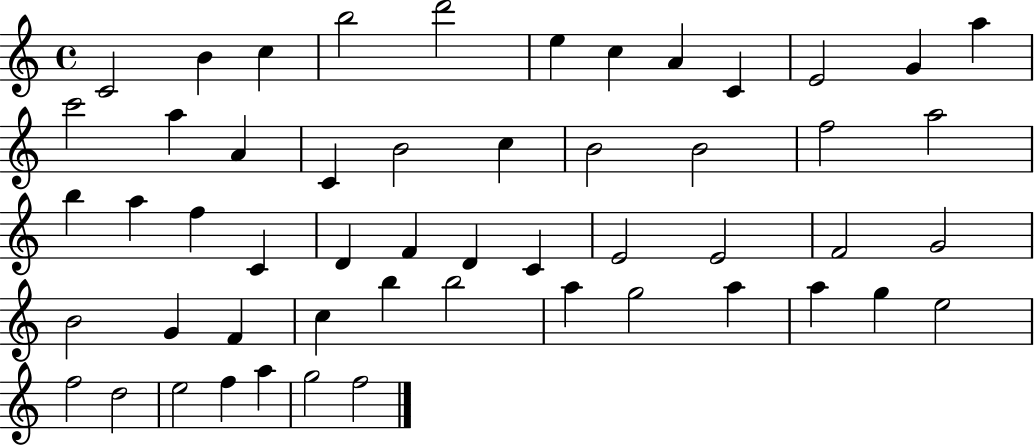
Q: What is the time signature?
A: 4/4